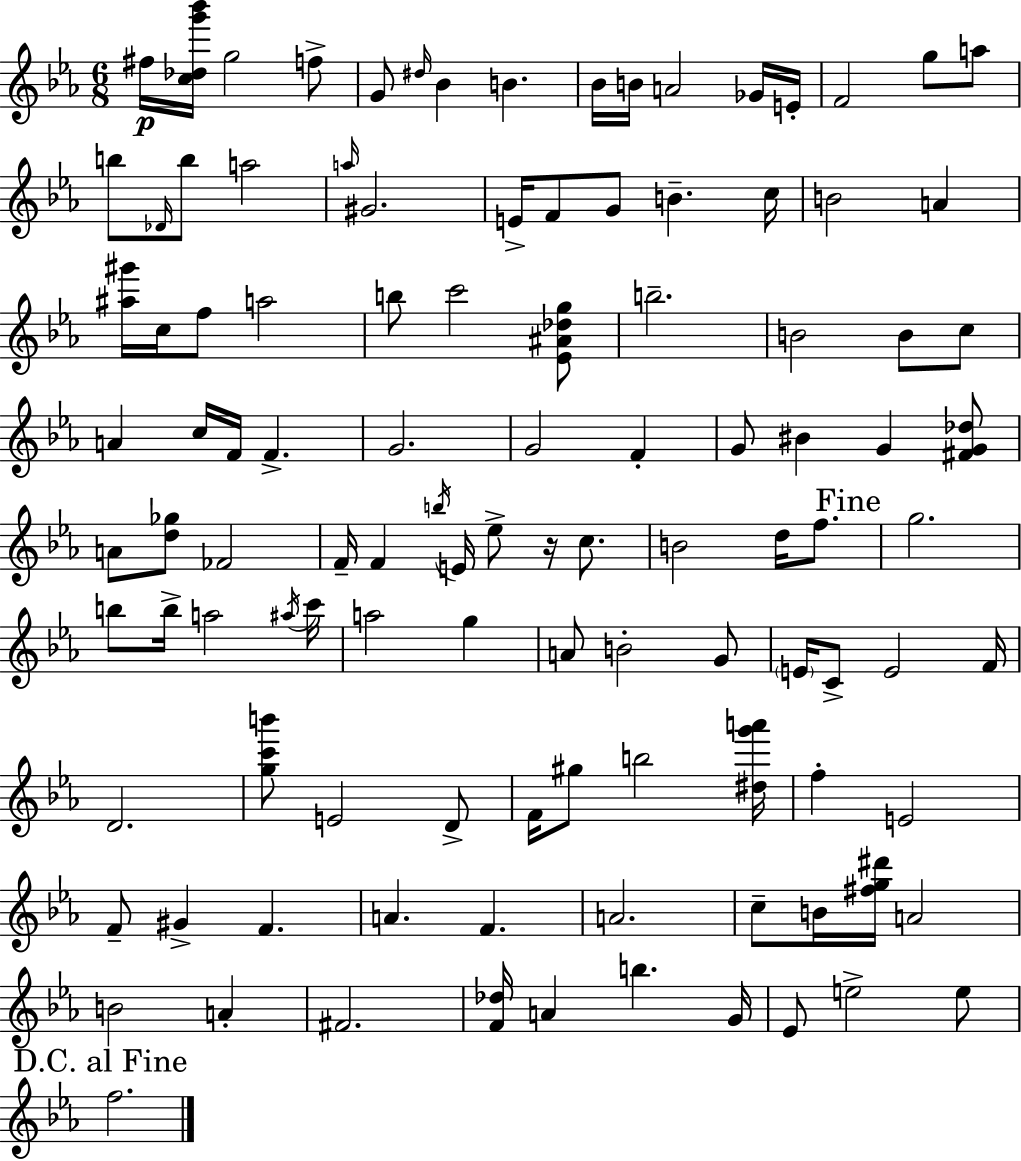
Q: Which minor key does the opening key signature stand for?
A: C minor